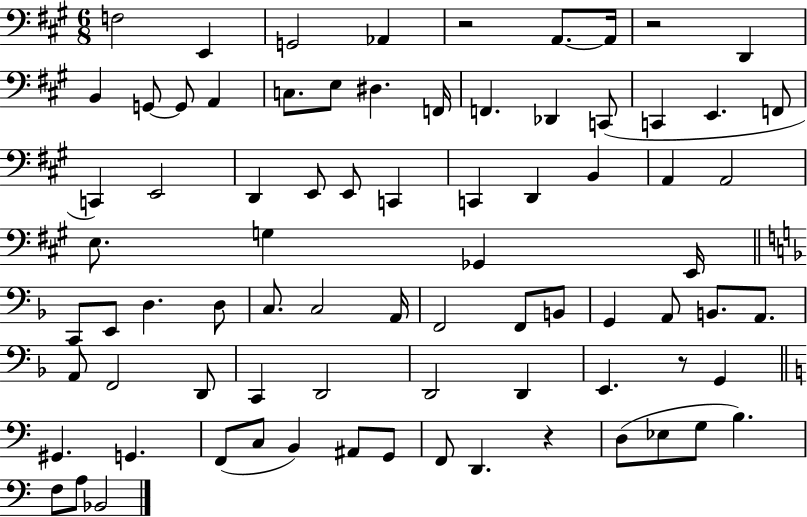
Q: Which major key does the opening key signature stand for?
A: A major